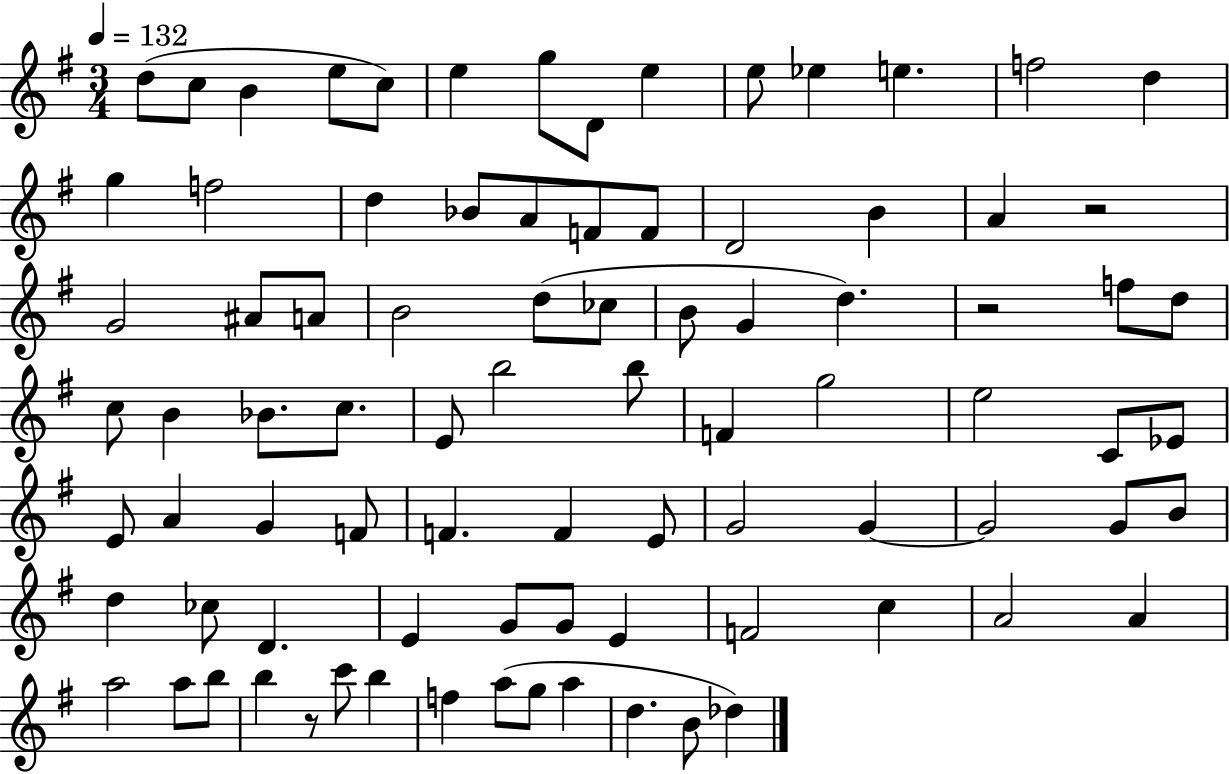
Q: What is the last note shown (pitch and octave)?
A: Db5